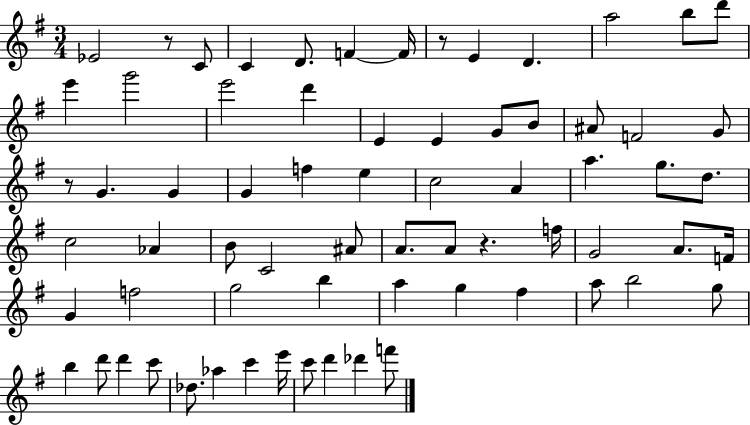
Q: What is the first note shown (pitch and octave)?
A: Eb4